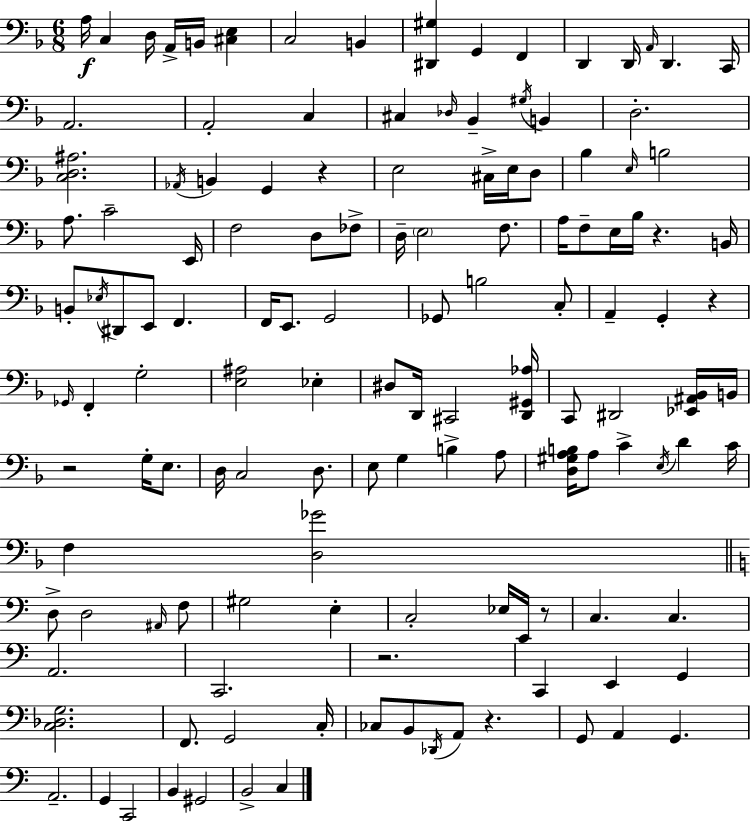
{
  \clef bass
  \numericTimeSignature
  \time 6/8
  \key d \minor
  a16\f c4 d16 a,16-> b,16 <cis e>4 | c2 b,4 | <dis, gis>4 g,4 f,4 | d,4 d,16 \grace { a,16 } d,4. c,16 | \break a,2. | a,2-. c4 | cis4 \grace { des16 } bes,4-- \acciaccatura { gis16 } b,4 | d2.-. | \break <c d ais>2. | \acciaccatura { aes,16 } b,4 g,4 r4 | e2 cis16-> e16 d8 | bes4 \grace { e16 } b2 | \break a8. c'2-- e,16 | f2 d8 fes8-> | d16-- \parenthesize e2 f8. | a16 f8-- e16 bes16 r4. b,16 | \break b,8-. \acciaccatura { ees16 } dis,8 e,8 f,4. | f,16 e,8. g,2 | ges,8 b2 c8-. | a,4-- g,4-. r4 | \break \grace { ges,16 } f,4-. g2-. | <e ais>2 ees4-. | dis8 d,16 cis,2 <d, gis, aes>16 | c,8 dis,2 <ees, ais, bes,>16 b,16 | \break r2 g16-. e8. | d16 c2 d8. | e8 g4 b4-> a8 | <d gis a b>16 a8 c'4-> \acciaccatura { e16 } d'4 c'16 | \break f4 <d ges'>2 | \bar "||" \break \key c \major d8-> d2 \grace { ais,16 } f8 | gis2 e4-. | c2-. ees16 e,16 r8 | c4. c4. | \break a,2. | c,2. | r2. | c,4 e,4 g,4 | \break <c des g>2. | f,8. g,2 c16-. | ces8 b,8 \acciaccatura { des,16 } a,8 r4. | g,8 a,4 g,4. | \break a,2.-- | g,4 c,2 | b,4 gis,2 | b,2-> c4 | \break \bar "|."
}